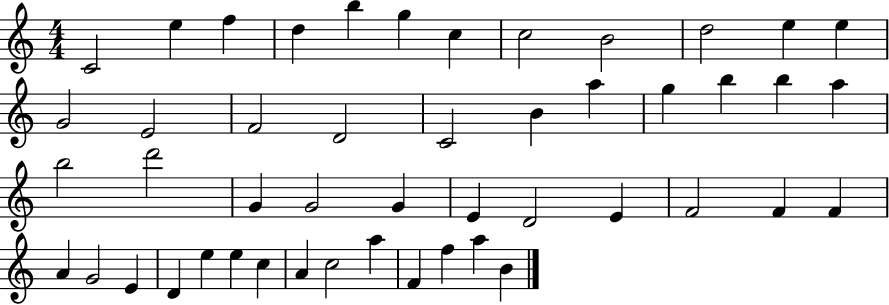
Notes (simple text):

C4/h E5/q F5/q D5/q B5/q G5/q C5/q C5/h B4/h D5/h E5/q E5/q G4/h E4/h F4/h D4/h C4/h B4/q A5/q G5/q B5/q B5/q A5/q B5/h D6/h G4/q G4/h G4/q E4/q D4/h E4/q F4/h F4/q F4/q A4/q G4/h E4/q D4/q E5/q E5/q C5/q A4/q C5/h A5/q F4/q F5/q A5/q B4/q